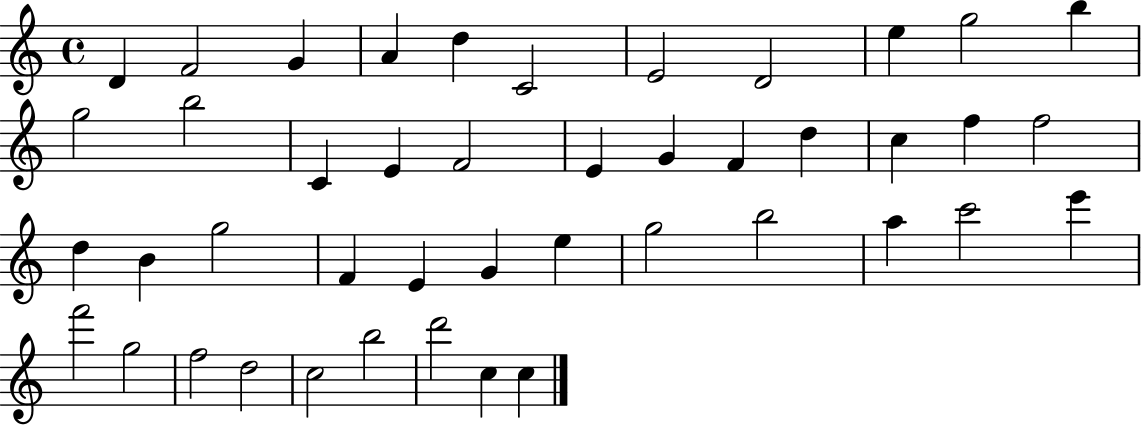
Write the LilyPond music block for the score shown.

{
  \clef treble
  \time 4/4
  \defaultTimeSignature
  \key c \major
  d'4 f'2 g'4 | a'4 d''4 c'2 | e'2 d'2 | e''4 g''2 b''4 | \break g''2 b''2 | c'4 e'4 f'2 | e'4 g'4 f'4 d''4 | c''4 f''4 f''2 | \break d''4 b'4 g''2 | f'4 e'4 g'4 e''4 | g''2 b''2 | a''4 c'''2 e'''4 | \break f'''2 g''2 | f''2 d''2 | c''2 b''2 | d'''2 c''4 c''4 | \break \bar "|."
}